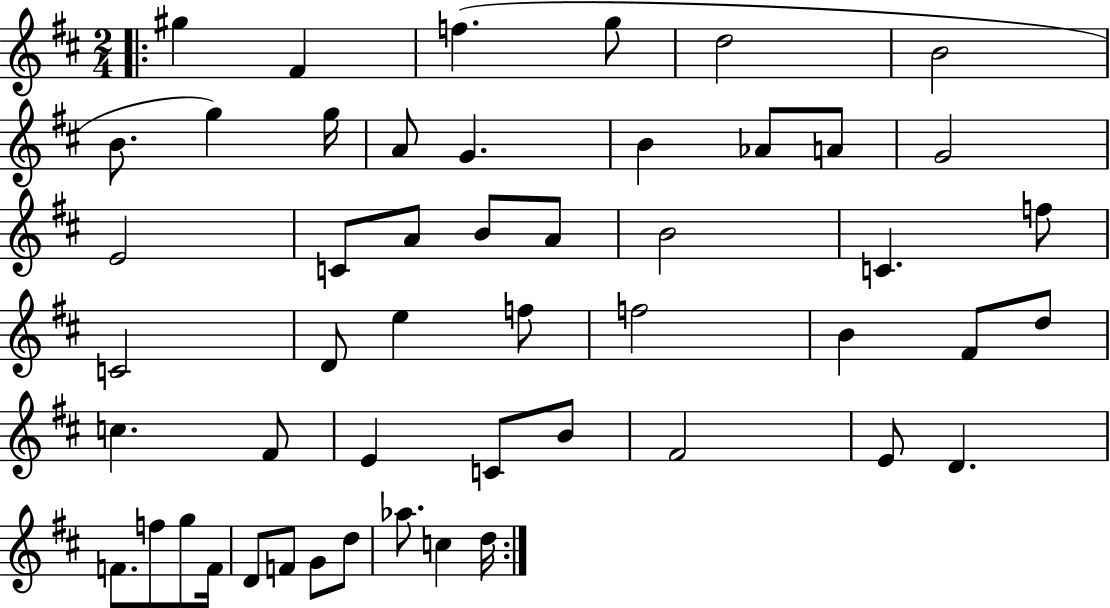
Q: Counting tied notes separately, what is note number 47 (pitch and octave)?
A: D5